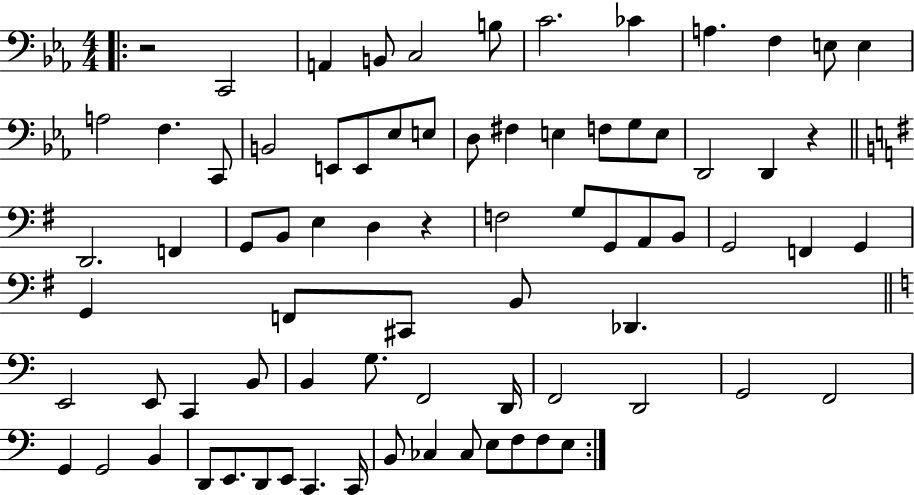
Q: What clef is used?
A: bass